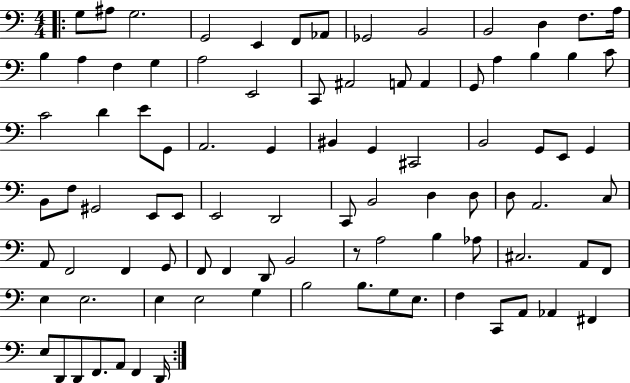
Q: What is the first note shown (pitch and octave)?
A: G3